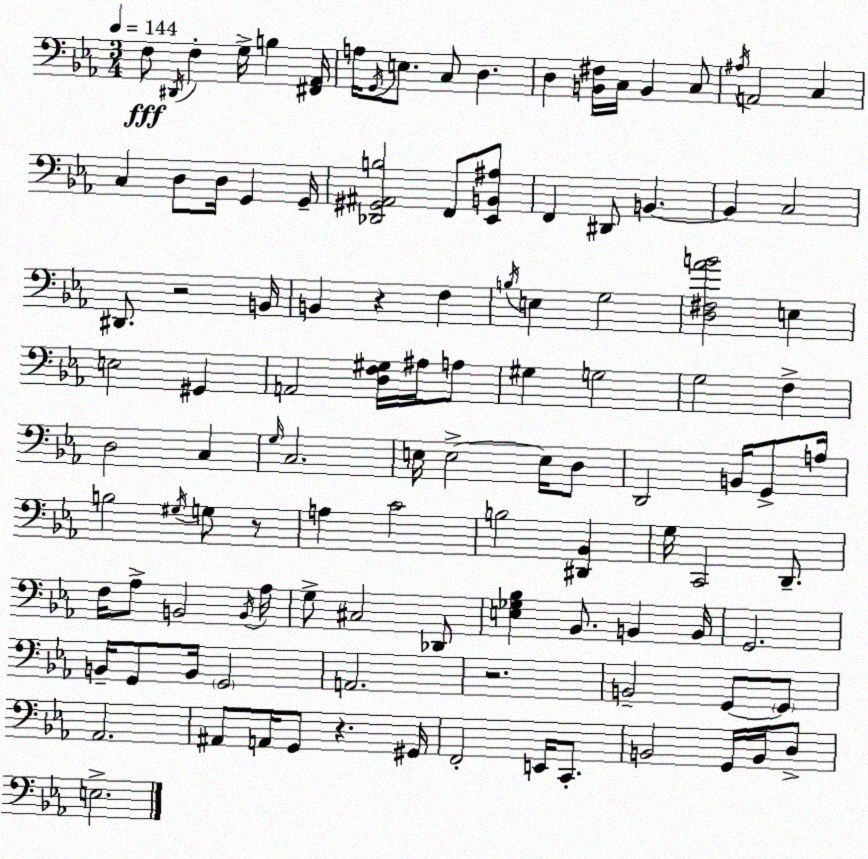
X:1
T:
M:3/4
L:1/8
Q:1/4=144
K:Eb clef=bass
!fff!F, {/^D,,/2} .F,2 !accent!G,/2 =B,2 [^F,,A,,]/2 | =A,/2 {/G,,/2} =E,3/2 C, D,3 | D,2 [=B,,^F,]/2 C,/2 =B,,2 C, | {/^A,/2} =A,,4 C,2 |
C,2 D, D,/2 G,,2 !tenuto!G,,/2 | [_D,,^G,,^A,,=B,]4 F,, [E,,=B,,^A,] | F,,2 ^D,, =B,,3- | =B,,2 C,4 |
^D,,3/2 z4 =B,,/2 | =B,,2 z2 F,2 | {/=B,/2} =E,2 G,4 | [D,^F,A=B]4 =E,2 |
=E,4 ^G,,2 | =A,,4 [D,F,^G,]/2 ^A,/2 =A, | ^G,2 =G,4 | G,4 !accent!F,2 |
D,4 C,2 | {G,/2} C,6 | =E,/2 !accent!=E,4- =E,/2 D, | D,,4 =B,,/2 !accent!G,, =A,/2 |
=B,4 {/^G,/2} =G, z | =A,2 C4 | =B,4 [^D,,_B,,]2 | G,/2 C,,4 !tenuto!D,,3/2 |
F,/2 !accent!A, =B,,4 {/=B,,/2} A,/2 | !accent!G, ^C,4 _D,, | [=E,_G,B,]2 B,,3/2 =B,,2 =B,,/2 | G,,6 |
!tenuto!=B,,/2 G,, =B,,/2 G,,4 | =A,,6 | z6 | !tenuto!=B,,4 G,,- G,, |
A,,6 | ^A,, =A,,/2 G,, z3 ^G,,/2 | .F,,4 =E,,/2 .C,,3/2 | =B,,4 G,,/2 =B,,/2 !accent!D, |
!accent!=E,6 |]